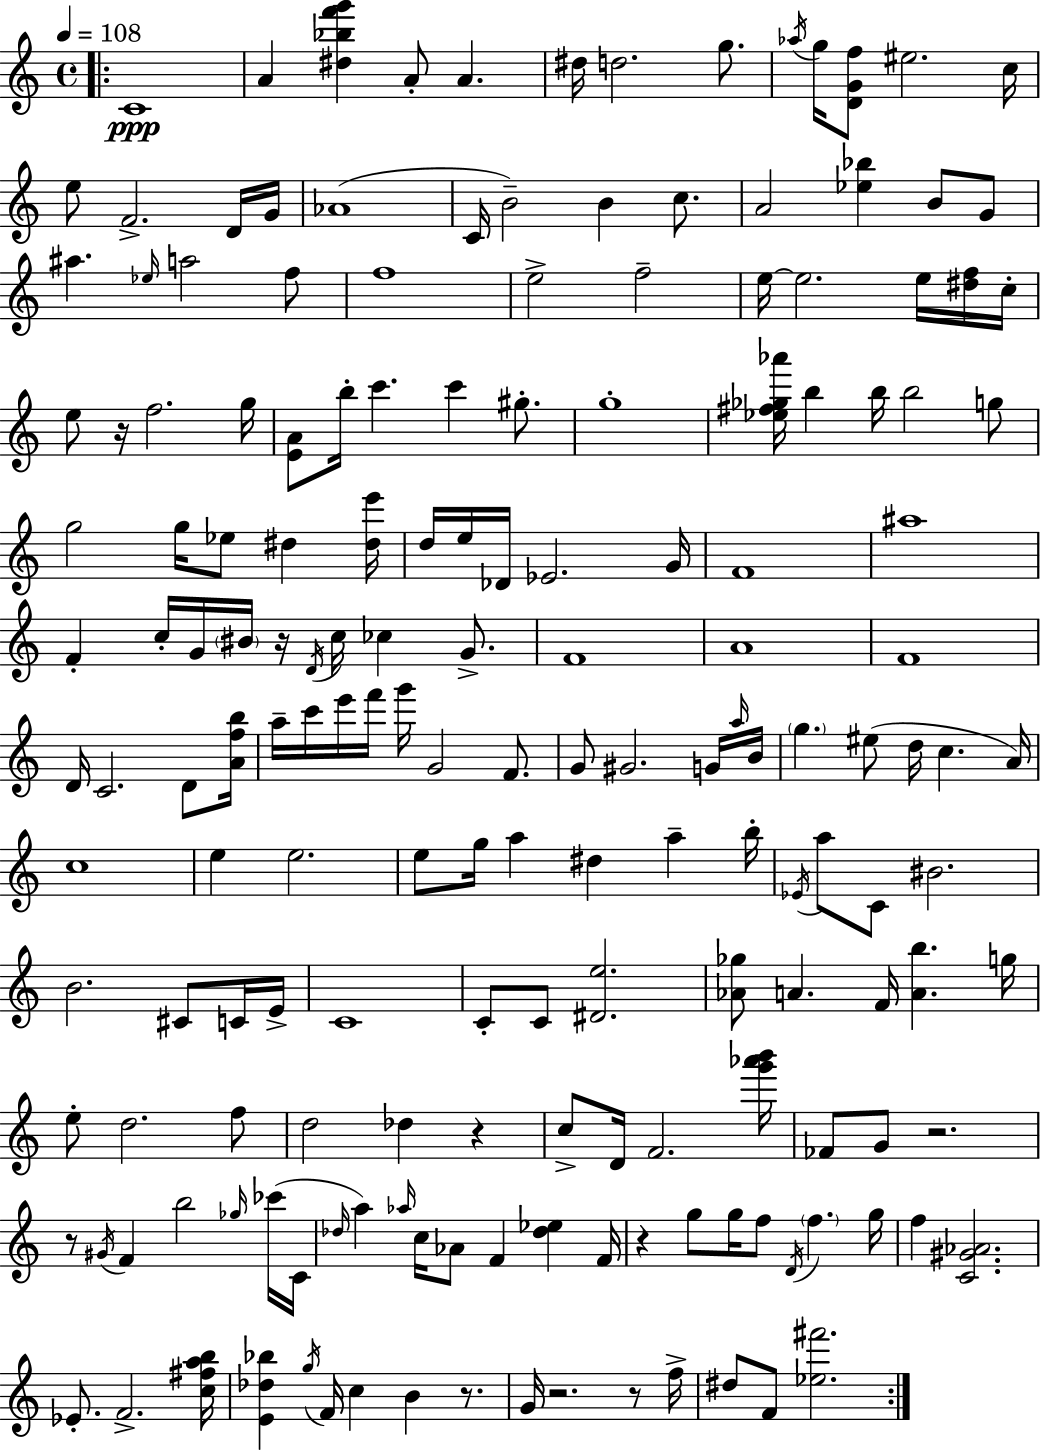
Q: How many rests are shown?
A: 9